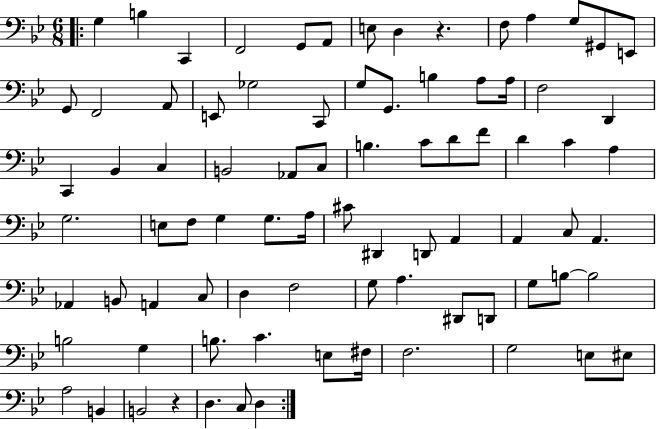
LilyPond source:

{
  \clef bass
  \numericTimeSignature
  \time 6/8
  \key bes \major
  \repeat volta 2 { \bar ".|:" g4 b4 c,4 | f,2 g,8 a,8 | e8 d4 r4. | f8 a4 g8 gis,8 e,8 | \break g,8 f,2 a,8 | e,8 ges2 c,8 | g8 g,8. b4 a8 a16 | f2 d,4 | \break c,4 bes,4 c4 | b,2 aes,8 c8 | b4. c'8 d'8 f'8 | d'4 c'4 a4 | \break g2. | e8 f8 g4 g8. a16 | cis'8 dis,4 d,8 a,4 | a,4 c8 a,4. | \break aes,4 b,8 a,4 c8 | d4 f2 | g8 a4. dis,8 d,8 | g8 b8~ b2 | \break b2 g4 | b8. c'4. e8 fis16 | f2. | g2 e8 eis8 | \break a2 b,4 | b,2 r4 | d4. c8 d4 | }
}